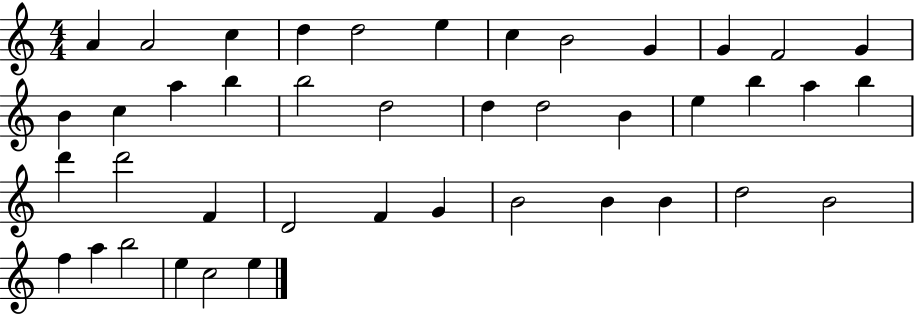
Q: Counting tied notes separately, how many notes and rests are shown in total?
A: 42